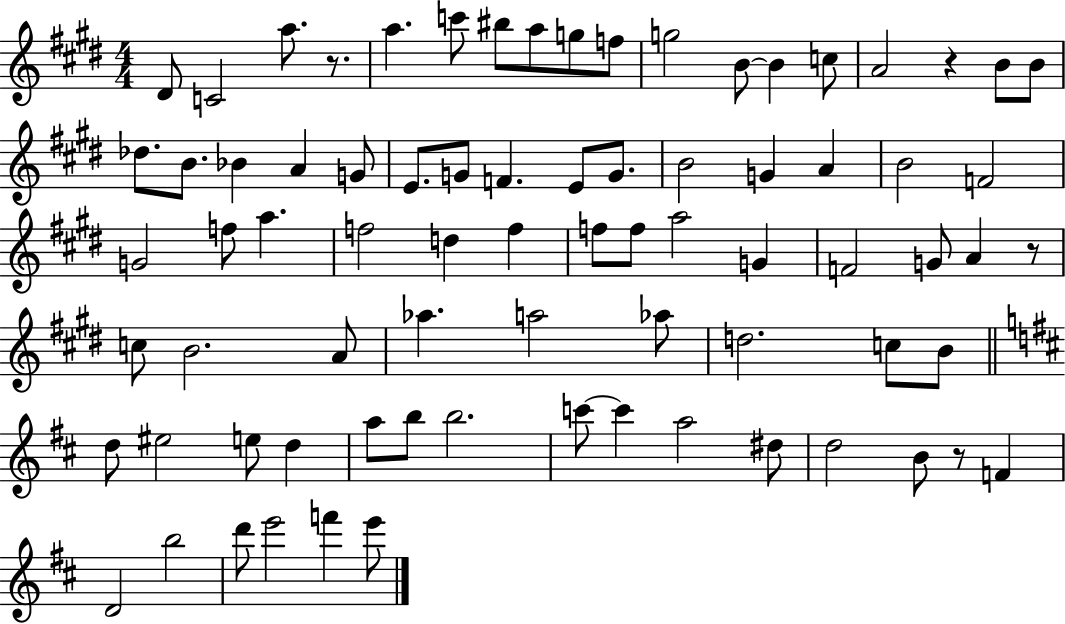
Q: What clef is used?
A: treble